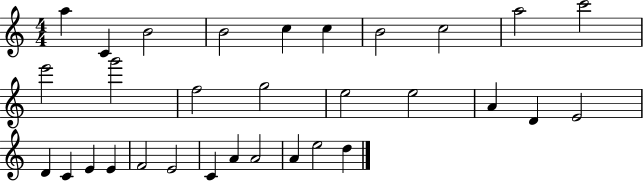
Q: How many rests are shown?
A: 0